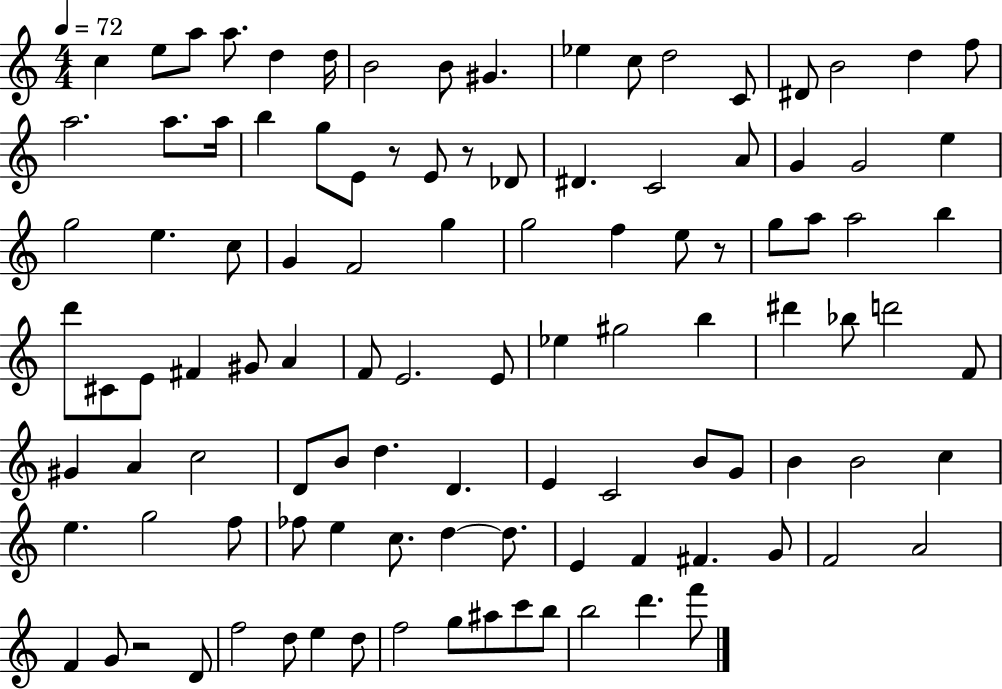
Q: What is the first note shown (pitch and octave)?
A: C5